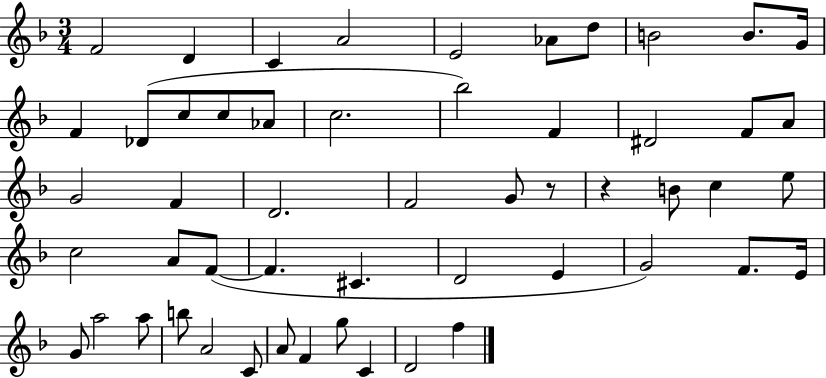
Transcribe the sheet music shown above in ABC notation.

X:1
T:
M:3/4
L:1/8
K:F
F4 D2 | C2 A4 | E4 _A d | =B4 =B3/2 G/2 |
F2 (_D c c _A | c6 | b4) F2 | ^D4 F A |
G4 F2 | D6 | F4 G z | z2 =B c2 e |
c4 A (F- | F3 ^C3 | D4 E2 | G4) F3/2 E/2 |
G a4 a | =b A4 C | A F2 g C2 | D4 f2 |]